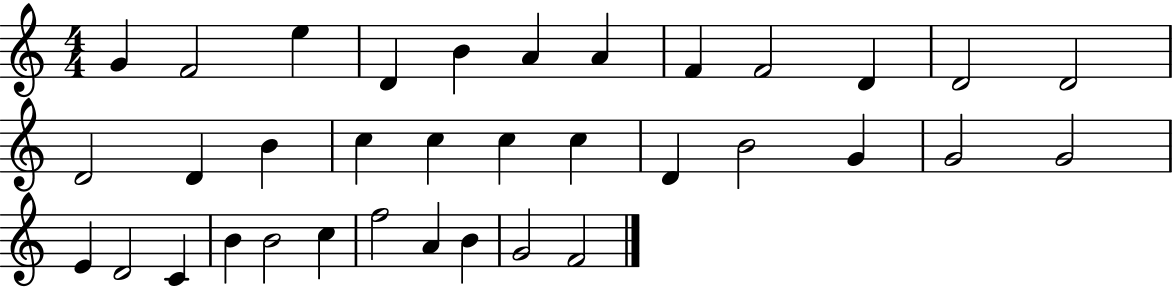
G4/q F4/h E5/q D4/q B4/q A4/q A4/q F4/q F4/h D4/q D4/h D4/h D4/h D4/q B4/q C5/q C5/q C5/q C5/q D4/q B4/h G4/q G4/h G4/h E4/q D4/h C4/q B4/q B4/h C5/q F5/h A4/q B4/q G4/h F4/h